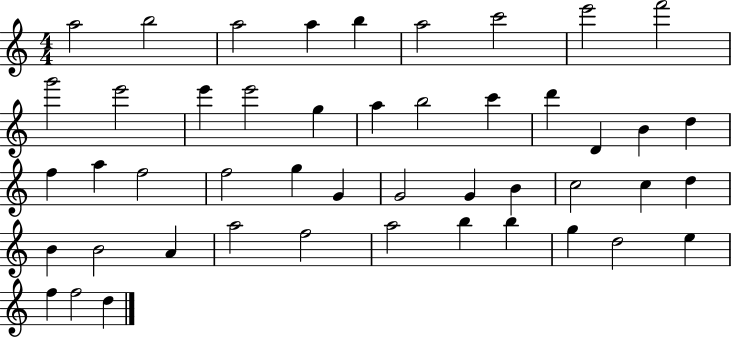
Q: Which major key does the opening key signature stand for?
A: C major